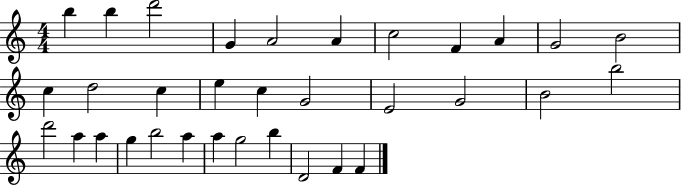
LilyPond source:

{
  \clef treble
  \numericTimeSignature
  \time 4/4
  \key c \major
  b''4 b''4 d'''2 | g'4 a'2 a'4 | c''2 f'4 a'4 | g'2 b'2 | \break c''4 d''2 c''4 | e''4 c''4 g'2 | e'2 g'2 | b'2 b''2 | \break d'''2 a''4 a''4 | g''4 b''2 a''4 | a''4 g''2 b''4 | d'2 f'4 f'4 | \break \bar "|."
}